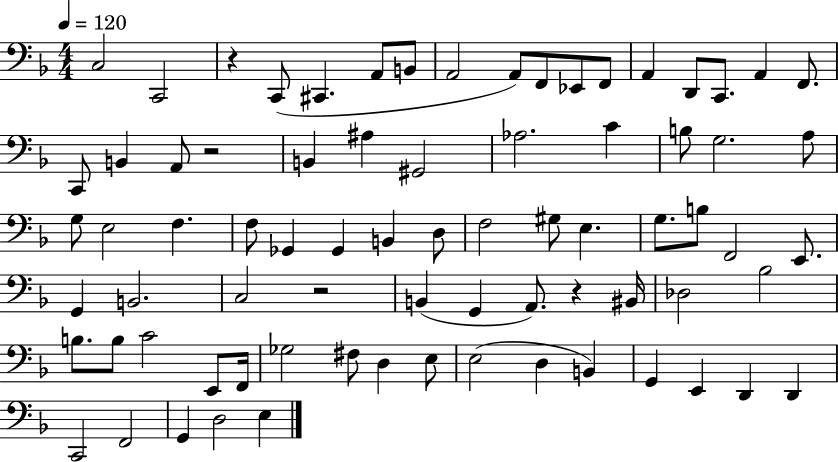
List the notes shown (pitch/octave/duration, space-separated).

C3/h C2/h R/q C2/e C#2/q. A2/e B2/e A2/h A2/e F2/e Eb2/e F2/e A2/q D2/e C2/e. A2/q F2/e. C2/e B2/q A2/e R/h B2/q A#3/q G#2/h Ab3/h. C4/q B3/e G3/h. A3/e G3/e E3/h F3/q. F3/e Gb2/q Gb2/q B2/q D3/e F3/h G#3/e E3/q. G3/e. B3/e F2/h E2/e. G2/q B2/h. C3/h R/h B2/q G2/q A2/e. R/q B#2/s Db3/h Bb3/h B3/e. B3/e C4/h E2/e F2/s Gb3/h F#3/e D3/q E3/e E3/h D3/q B2/q G2/q E2/q D2/q D2/q C2/h F2/h G2/q D3/h E3/q